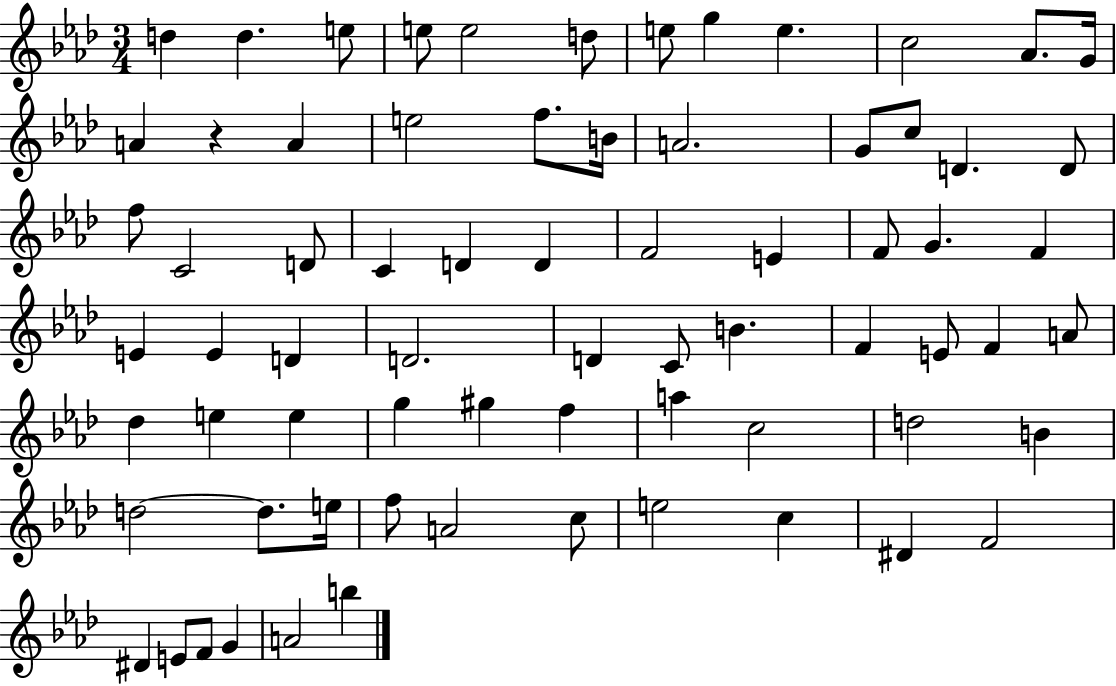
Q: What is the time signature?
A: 3/4